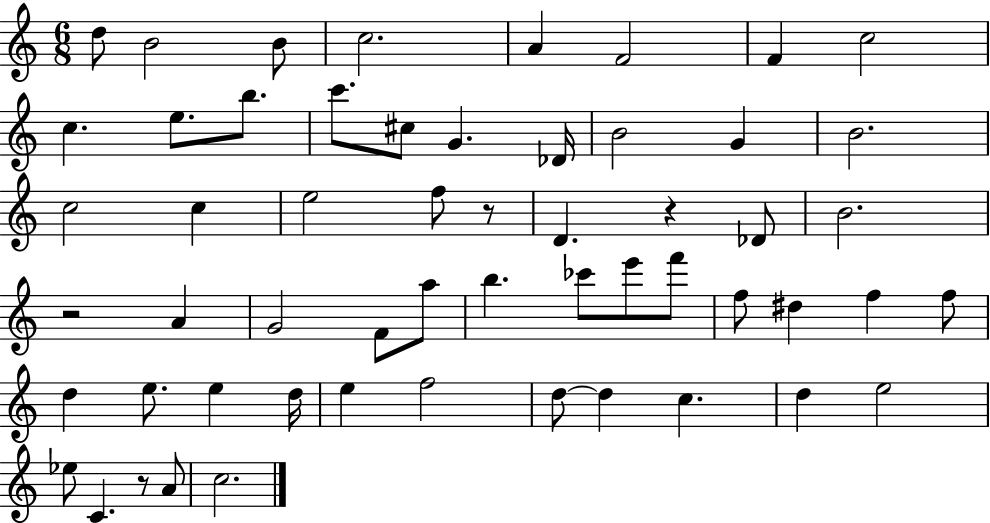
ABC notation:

X:1
T:
M:6/8
L:1/8
K:C
d B4 B | c6 | A2 F4 | F2 c4 |
c3 e3/2 b3/2 | c'3/2 ^c G3 _D/2 | B4 G2 | B6 |
c4 c2 | e4 f z | D3 z2 _D | B6 |
z4 A2 | G4 F a | b3 _c' e' f' | f ^d2 f2 f |
d2 e3/2 e2 d/2 | e2 f4 | d- d2 c3 | d2 e4 |
_e C3 z A | c6 |]